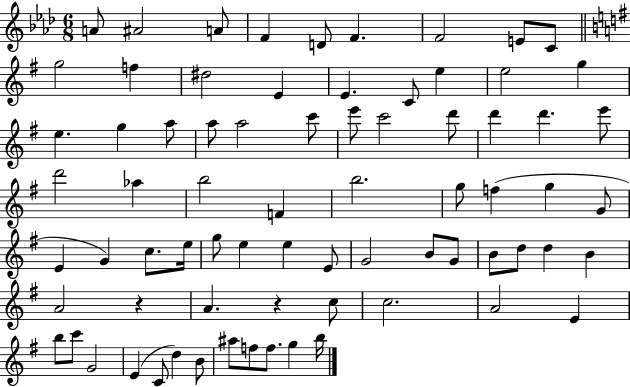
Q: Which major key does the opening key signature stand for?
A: Ab major